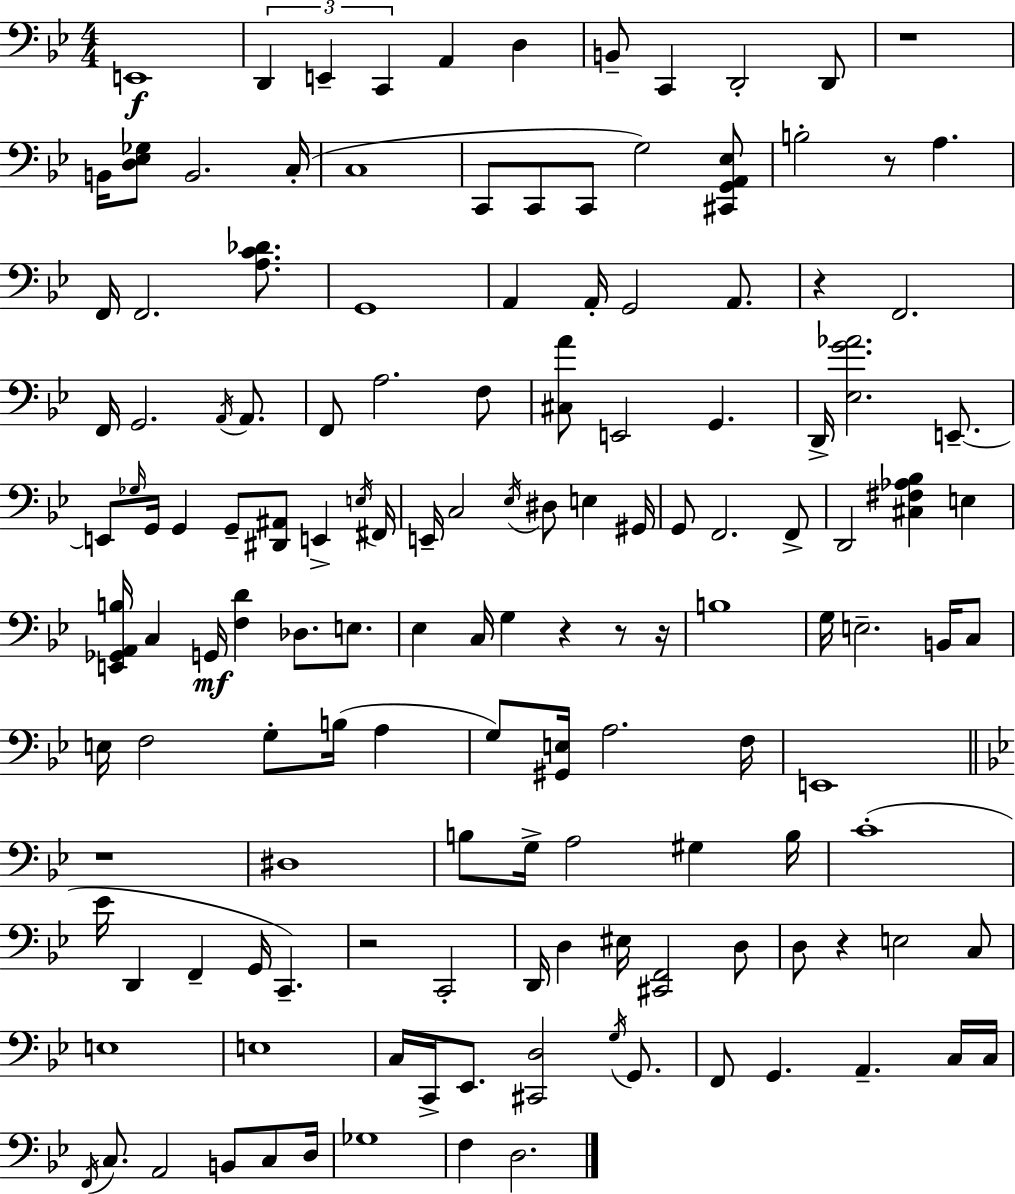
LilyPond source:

{
  \clef bass
  \numericTimeSignature
  \time 4/4
  \key g \minor
  e,1\f | \tuplet 3/2 { d,4 e,4-- c,4 } a,4 d4 | b,8-- c,4 d,2-. d,8 | r1 | \break b,16 <d ees ges>8 b,2. c16-.( | c1 | c,8 c,8 c,8 g2) <cis, g, a, ees>8 | b2-. r8 a4. | \break f,16 f,2. <a c' des'>8. | g,1 | a,4 a,16-. g,2 a,8. | r4 f,2. | \break f,16 g,2. \acciaccatura { a,16 } a,8. | f,8 a2. f8 | <cis a'>8 e,2 g,4. | d,16-> <ees g' aes'>2. e,8.--~ | \break e,8 \grace { ges16 } g,16 g,4 g,8-- <dis, ais,>8 e,4-> \acciaccatura { e16 } fis,16 | e,16-- c2 \acciaccatura { ees16 } dis8 e4 gis,16 | g,8 f,2. f,8-> | d,2 <cis fis aes bes>4 e4 | \break <e, ges, a, b>16 c4 g,16\mf <f d'>4 des8. e8. | ees4 c16 g4 r4 r8 r16 | b1 | g16 e2.-- b,16 c8 | \break e16 f2 g8-. b16( a4 | g8) <gis, e>16 a2. f16 | e,1 | \bar "||" \break \key g \minor r1 | dis1 | b8 g16-> a2 gis4 b16 | c'1-.( | \break ees'16 d,4 f,4-- g,16 c,4.--) | r2 c,2-. | d,16 d4 eis16 <cis, f,>2 d8 | d8 r4 e2 c8 | \break e1 | e1 | c16 c,16-> ees,8. <cis, d>2 \acciaccatura { g16 } g,8. | f,8 g,4. a,4.-- c16 c16 | \break \acciaccatura { f,16 } c8. a,2 b,8 c8 d16 | ges1 | f4 d2. | \bar "|."
}